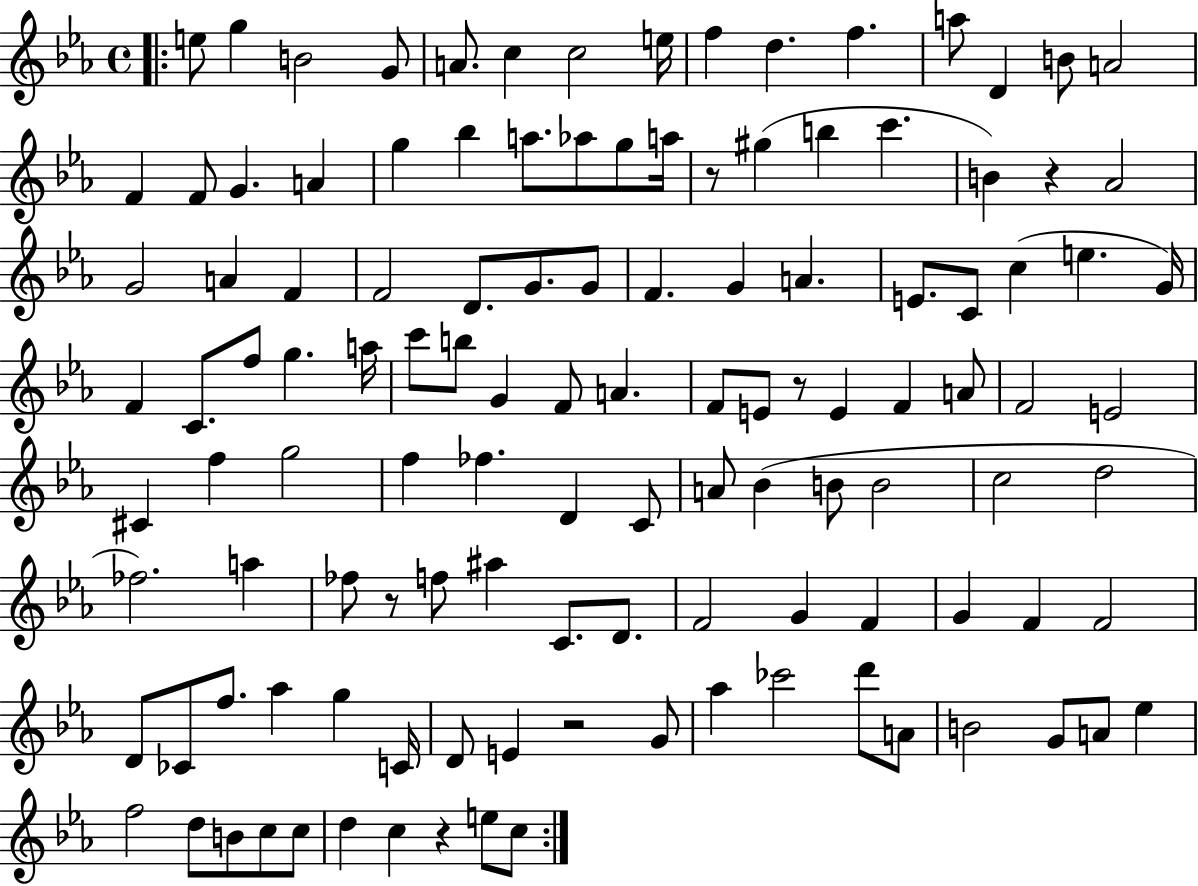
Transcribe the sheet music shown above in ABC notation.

X:1
T:
M:C
L:1/8
K:Eb
|: =e g2 =B4 G | =A3/2 c2 c4 =e/2 | f2 d3 f3 | =a D2 =B =A4 |
F2 F G3 =A2 | g2 b2 =a3/2 _a g =a/2 | z (^g2 =b2 c'3 | =B2) z2 A4 |
G4 =A2 F2 | F4 D3/2 G3/2 G | F3 G2 =A3 | =E3/2 C (c2 =e3 G/2) |
F2 C3/2 f g3 =a/2 | c' =b G2 F =A3 | F =E z =E2 F2 =A | F4 =E4 |
^C2 f2 g4 | f2 _f3 D2 C | =A (B2 =B =B4 | c4 d4 |
_f6) =a2 | _f z =f ^a2 C3/2 D3/2 | F4 G2 F2 | G2 F2 F4 |
D _C f3/2 a2 g2 =C/2 | D =E2 z4 G | a2 _c'4 d' =A | =B4 G =A e2 |
f4 d =B c c | d2 c2 z2 =e c :|